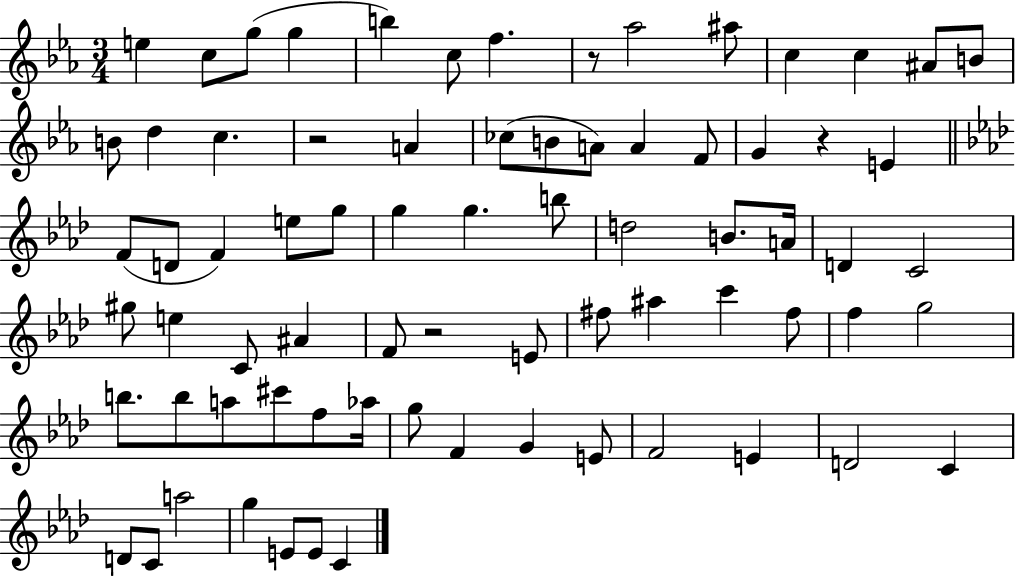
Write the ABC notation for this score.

X:1
T:
M:3/4
L:1/8
K:Eb
=e2 c (g g2 | =b2) c f3 | z a4 ^a | c2 c2 ^A =B |
=B d2 c3 | z4 =A2 | (_c =B =A) =A2 F | G2 z2 =E2 ||
K:Ab
(F =D F2) =e g | g2 g3 =b | =d4 =B3/2 =A/2 | =D2 C4 |
^g =e2 C ^A2 | F z4 =E | ^f ^a2 c'2 ^f | f2 g4 |
=b3/2 =b =a ^c' f _a/2 | g F2 G2 =E | F4 =E2 | =D4 C2 |
=D C =a4 | g2 =E =E C2 |]